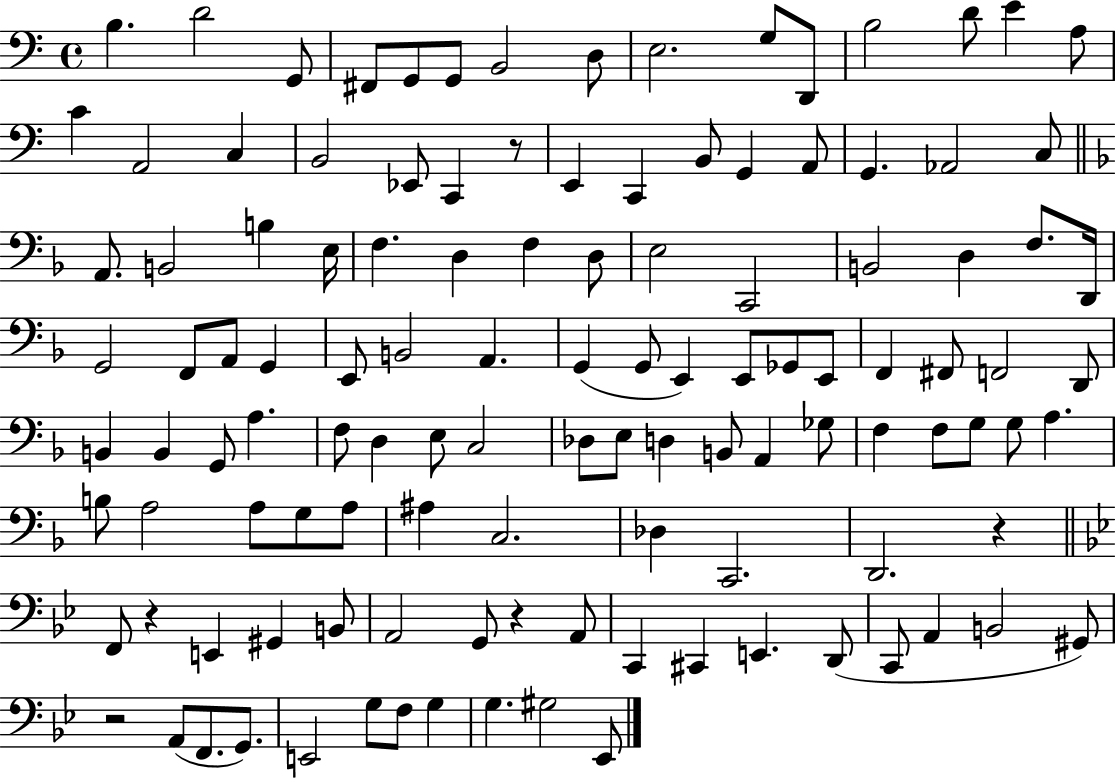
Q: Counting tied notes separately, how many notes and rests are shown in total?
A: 119